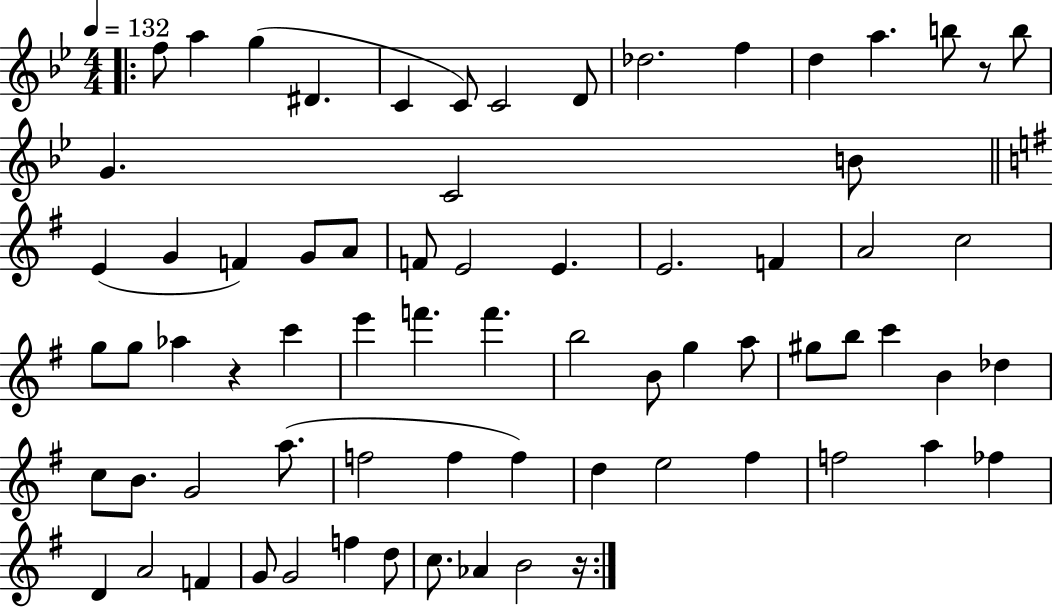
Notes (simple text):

F5/e A5/q G5/q D#4/q. C4/q C4/e C4/h D4/e Db5/h. F5/q D5/q A5/q. B5/e R/e B5/e G4/q. C4/h B4/e E4/q G4/q F4/q G4/e A4/e F4/e E4/h E4/q. E4/h. F4/q A4/h C5/h G5/e G5/e Ab5/q R/q C6/q E6/q F6/q. F6/q. B5/h B4/e G5/q A5/e G#5/e B5/e C6/q B4/q Db5/q C5/e B4/e. G4/h A5/e. F5/h F5/q F5/q D5/q E5/h F#5/q F5/h A5/q Fb5/q D4/q A4/h F4/q G4/e G4/h F5/q D5/e C5/e. Ab4/q B4/h R/s